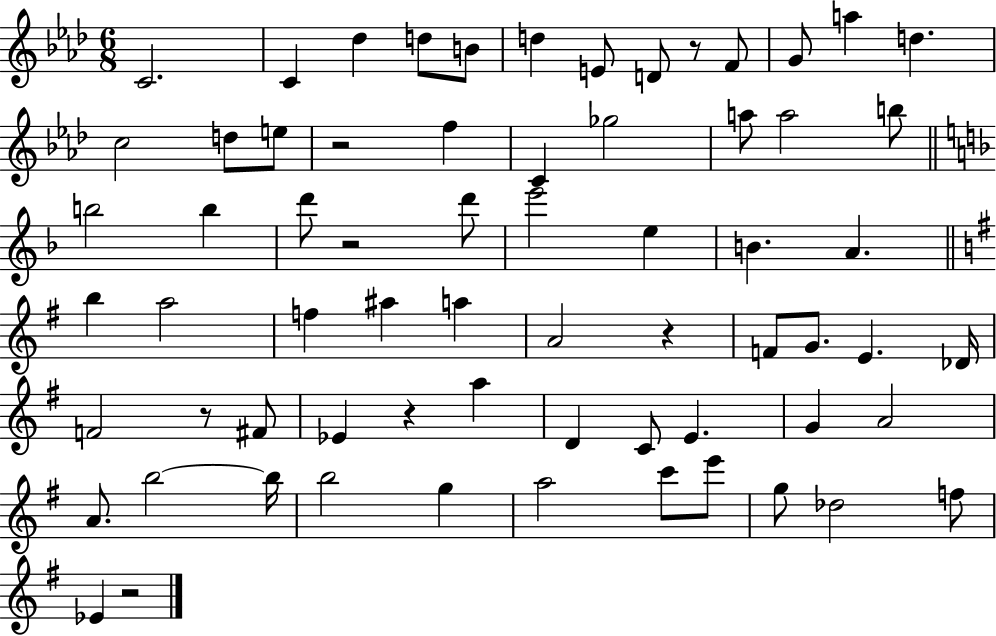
C4/h. C4/q Db5/q D5/e B4/e D5/q E4/e D4/e R/e F4/e G4/e A5/q D5/q. C5/h D5/e E5/e R/h F5/q C4/q Gb5/h A5/e A5/h B5/e B5/h B5/q D6/e R/h D6/e E6/h E5/q B4/q. A4/q. B5/q A5/h F5/q A#5/q A5/q A4/h R/q F4/e G4/e. E4/q. Db4/s F4/h R/e F#4/e Eb4/q R/q A5/q D4/q C4/e E4/q. G4/q A4/h A4/e. B5/h B5/s B5/h G5/q A5/h C6/e E6/e G5/e Db5/h F5/e Eb4/q R/h